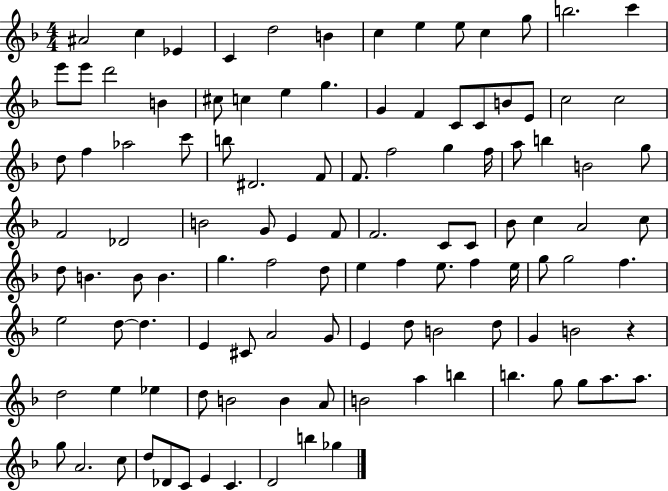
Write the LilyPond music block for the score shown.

{
  \clef treble
  \numericTimeSignature
  \time 4/4
  \key f \major
  ais'2 c''4 ees'4 | c'4 d''2 b'4 | c''4 e''4 e''8 c''4 g''8 | b''2. c'''4 | \break e'''8 e'''8 d'''2 b'4 | cis''8 c''4 e''4 g''4. | g'4 f'4 c'8 c'8 b'8 e'8 | c''2 c''2 | \break d''8 f''4 aes''2 c'''8 | b''8 dis'2. f'8 | f'8. f''2 g''4 f''16 | a''8 b''4 b'2 g''8 | \break f'2 des'2 | b'2 g'8 e'4 f'8 | f'2. c'8 c'8 | bes'8 c''4 a'2 c''8 | \break d''8 b'4. b'8 b'4. | g''4. f''2 d''8 | e''4 f''4 e''8. f''4 e''16 | g''8 g''2 f''4. | \break e''2 d''8~ d''4. | e'4 cis'8 a'2 g'8 | e'4 d''8 b'2 d''8 | g'4 b'2 r4 | \break d''2 e''4 ees''4 | d''8 b'2 b'4 a'8 | b'2 a''4 b''4 | b''4. g''8 g''8 a''8. a''8. | \break g''8 a'2. c''8 | d''8 des'8 c'8 e'4 c'4. | d'2 b''4 ges''4 | \bar "|."
}